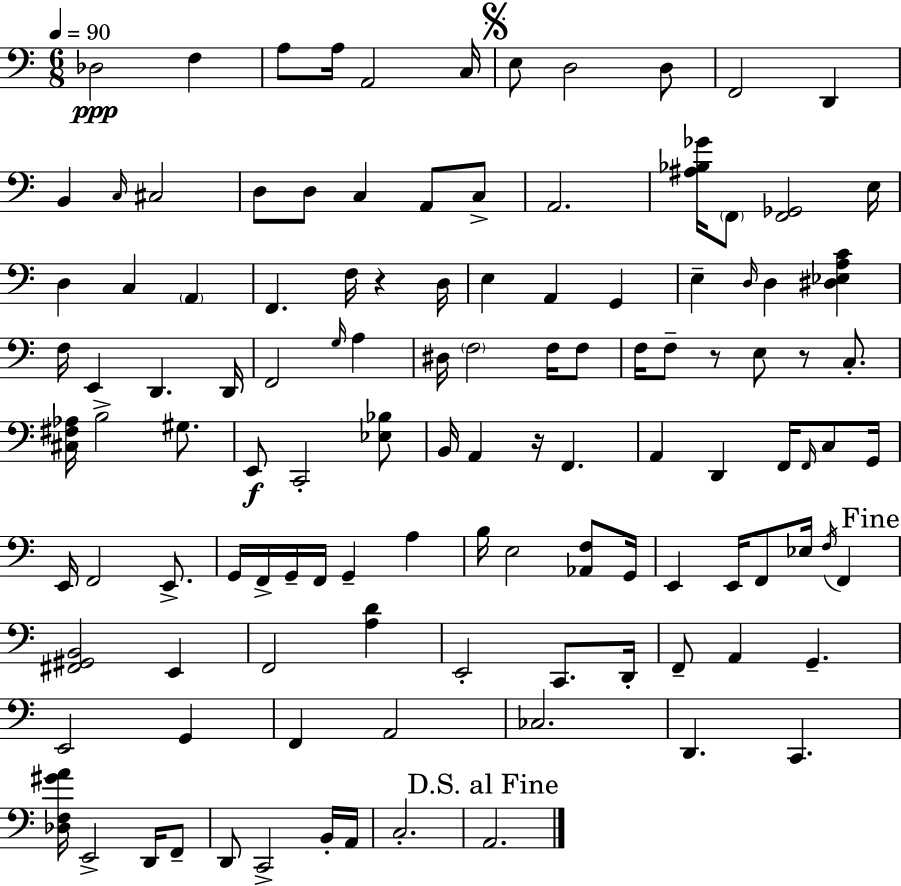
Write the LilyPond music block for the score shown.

{
  \clef bass
  \numericTimeSignature
  \time 6/8
  \key a \minor
  \tempo 4 = 90
  des2\ppp f4 | a8 a16 a,2 c16 | \mark \markup { \musicglyph "scripts.segno" } e8 d2 d8 | f,2 d,4 | \break b,4 \grace { c16 } cis2 | d8 d8 c4 a,8 c8-> | a,2. | <ais bes ges'>16 \parenthesize f,8 <f, ges,>2 e16 | \break d4 c4 \parenthesize a,4 | f,4. f16 r4 d16 | e4 a,4 g,4 | e4-- \grace { d16 } d4 <dis ees a c'>4 | \break f16 e,4 d,4. d,16 | f,2 \grace { g16 } a4 | dis16 \parenthesize f2 f16 f8 | f16 f8-- r8 e8 r8 c8.-. | \break <cis fis aes>16 b2-> gis8. | e,8\f c,2-. <ees bes>8 | b,16 a,4 r16 f,4. | a,4 d,4 f,16 \grace { f,16 } c8 g,16 | \break e,16 f,2 e,8.-> | g,16 f,16-> g,16-- f,16 g,4-- a4 | b16 e2 <aes, f>8 g,16 | e,4 e,16 f,8 ees16 \acciaccatura { f16 } f,4 | \break \once \override Score.RehearsalMark.break-visibility = #begin-of-line-invisible \once \override Score.RehearsalMark.self-alignment-X = #RIGHT \mark "Fine" <fis, gis, b,>2 e,4 | f,2 <a d'>4 | e,2-. c,8. d,16-. | f,8-- a,4 g,4.-- | \break e,2 g,4 | f,4 a,2 | ces2. | d,4. c,4. | \break <des f gis' a'>16 e,2-> d,16 f,8-- | d,8 c,2-> b,16-. a,16 | c2.-. | a,2. | \break \once \override Score.RehearsalMark.break-visibility = #begin-of-line-invisible \once \override Score.RehearsalMark.self-alignment-X = #RIGHT \mark "D.S. al Fine" \bar "|."
}